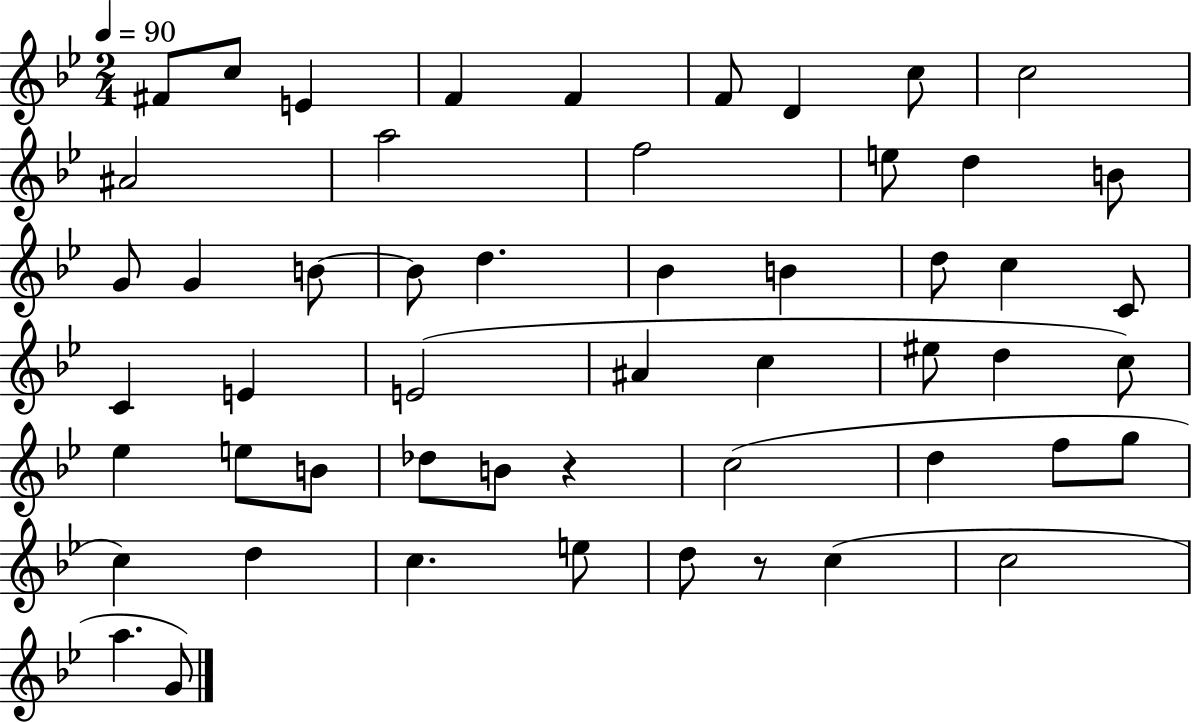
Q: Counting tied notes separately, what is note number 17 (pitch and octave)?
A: G4